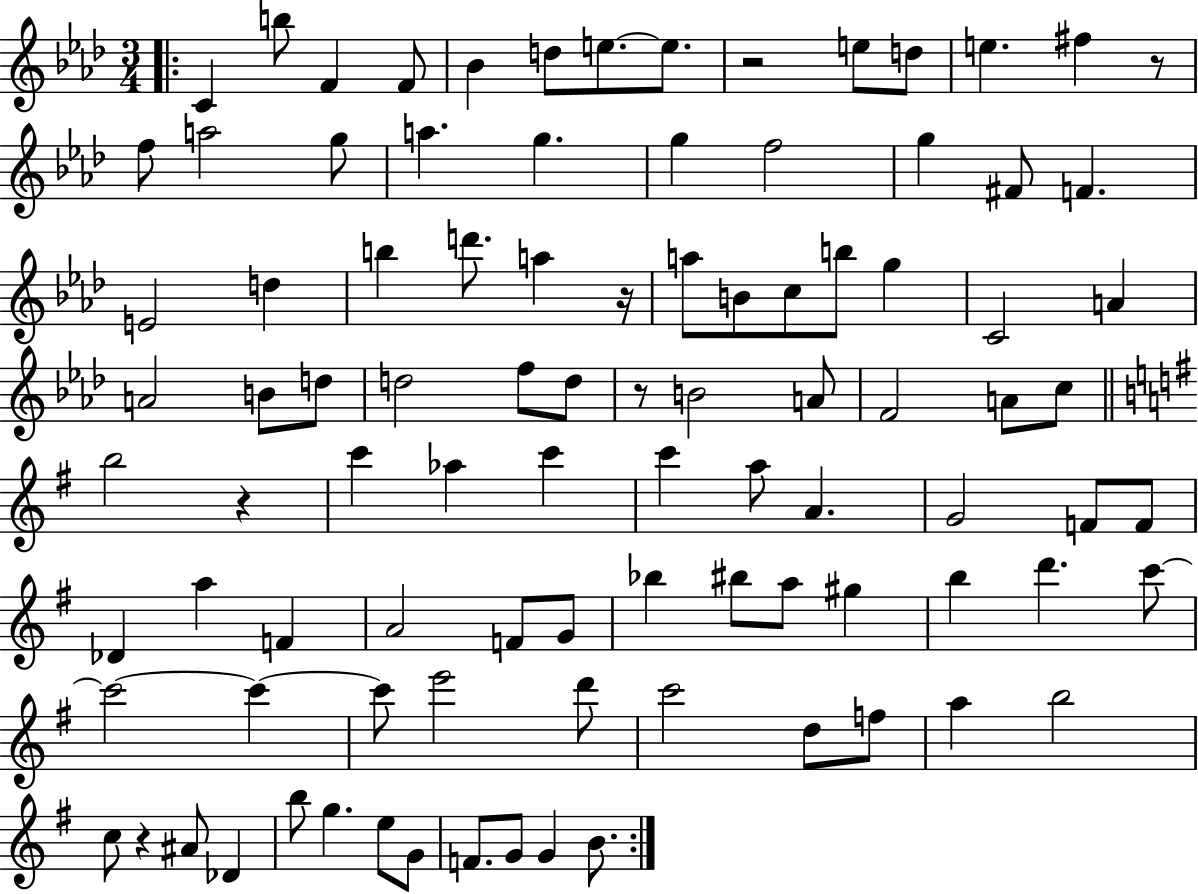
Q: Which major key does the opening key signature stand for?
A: Ab major